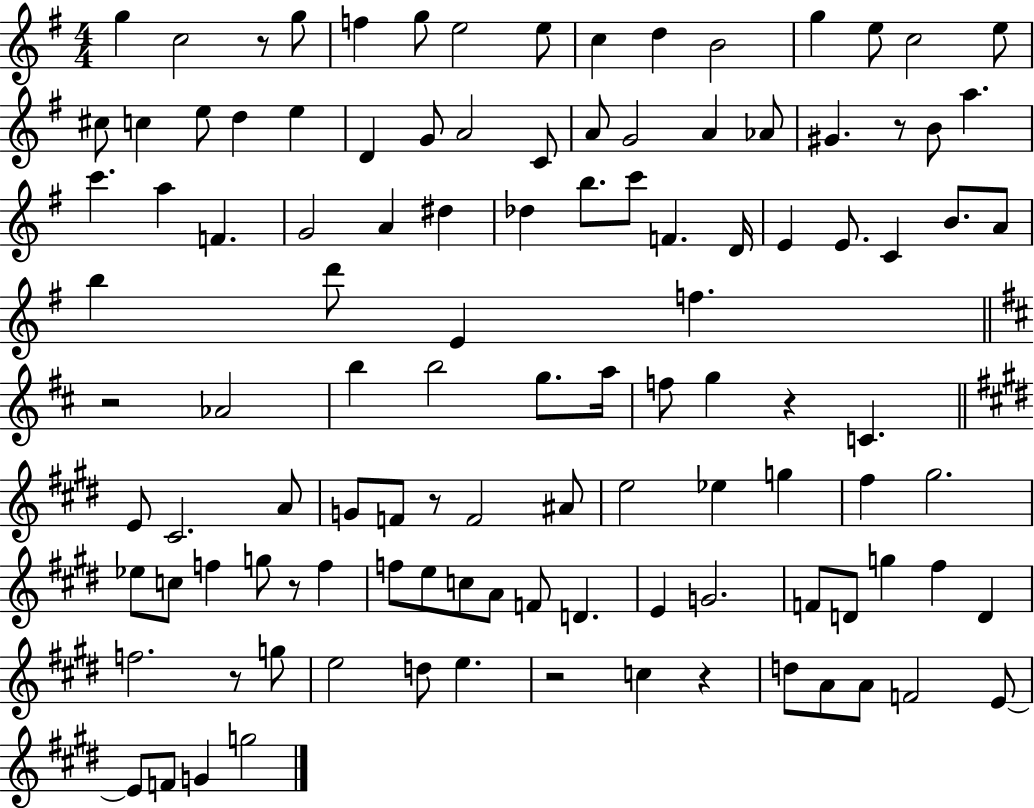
{
  \clef treble
  \numericTimeSignature
  \time 4/4
  \key g \major
  g''4 c''2 r8 g''8 | f''4 g''8 e''2 e''8 | c''4 d''4 b'2 | g''4 e''8 c''2 e''8 | \break cis''8 c''4 e''8 d''4 e''4 | d'4 g'8 a'2 c'8 | a'8 g'2 a'4 aes'8 | gis'4. r8 b'8 a''4. | \break c'''4. a''4 f'4. | g'2 a'4 dis''4 | des''4 b''8. c'''8 f'4. d'16 | e'4 e'8. c'4 b'8. a'8 | \break b''4 d'''8 e'4 f''4. | \bar "||" \break \key b \minor r2 aes'2 | b''4 b''2 g''8. a''16 | f''8 g''4 r4 c'4. | \bar "||" \break \key e \major e'8 cis'2. a'8 | g'8 f'8 r8 f'2 ais'8 | e''2 ees''4 g''4 | fis''4 gis''2. | \break ees''8 c''8 f''4 g''8 r8 f''4 | f''8 e''8 c''8 a'8 f'8 d'4. | e'4 g'2. | f'8 d'8 g''4 fis''4 d'4 | \break f''2. r8 g''8 | e''2 d''8 e''4. | r2 c''4 r4 | d''8 a'8 a'8 f'2 e'8~ | \break e'8 f'8 g'4 g''2 | \bar "|."
}